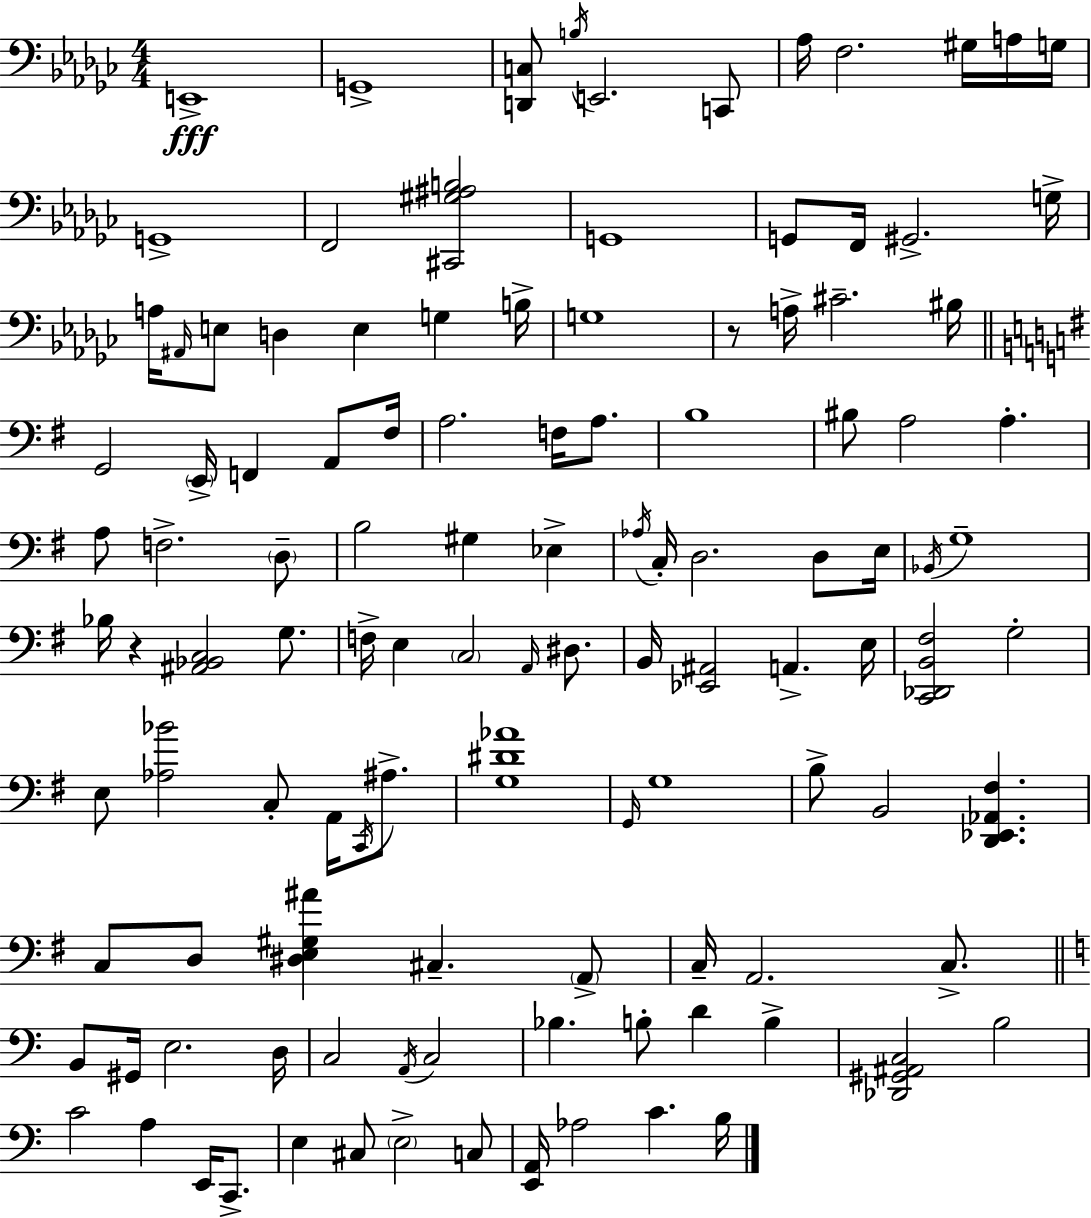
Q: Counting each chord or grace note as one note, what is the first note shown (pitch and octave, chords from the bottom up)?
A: E2